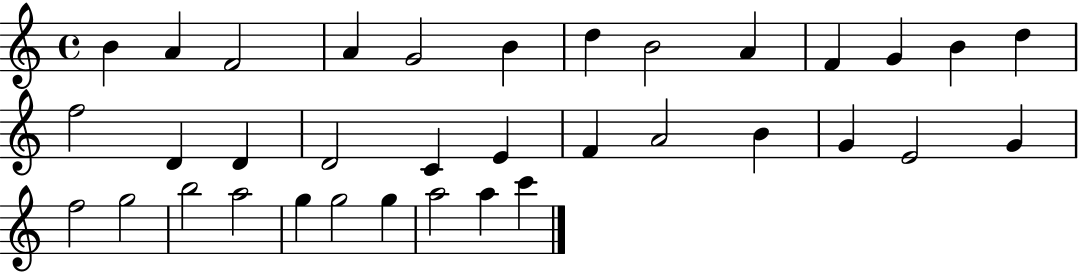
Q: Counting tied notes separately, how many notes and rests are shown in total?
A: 35